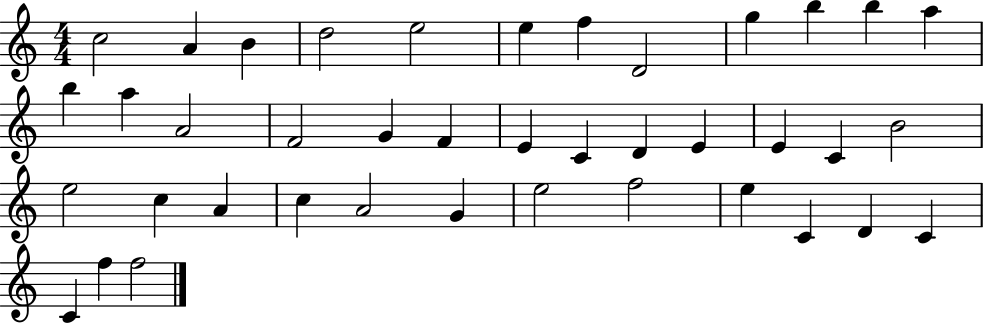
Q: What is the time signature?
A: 4/4